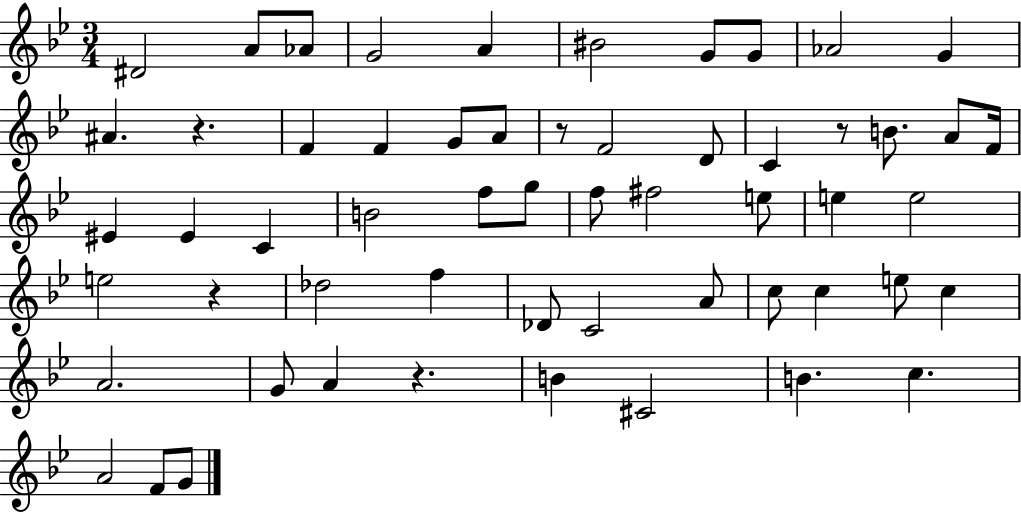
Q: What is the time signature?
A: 3/4